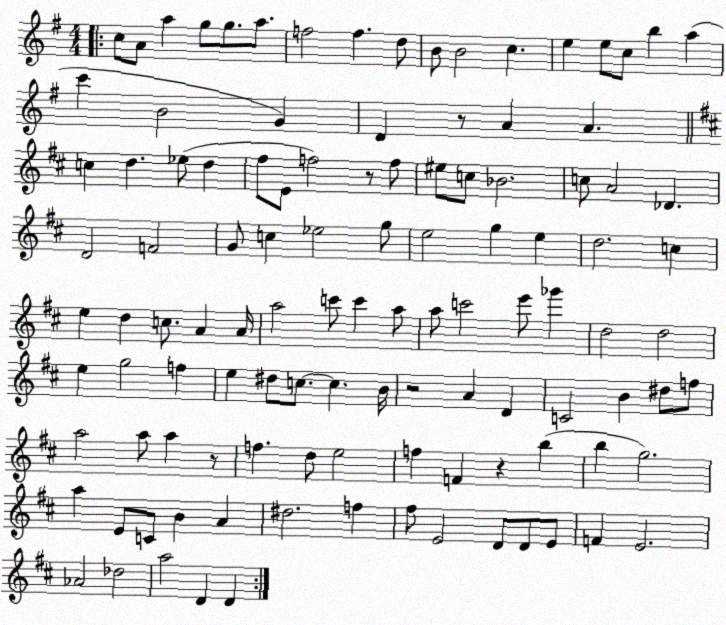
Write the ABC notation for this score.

X:1
T:
M:4/4
L:1/8
K:G
|: c A a2 g g3/2 a3/2 | =f4 =f3 d | B B4 c3 | e2 e c b2 (a2 |
c'2 B4 G2) | D2 z A2 A3 ||
K:D
=c2 d3 (_e d2 | f E =f4) z =f | ^e =c _B6 | =c A4 _D3 |
D4 =F4 | G =c2 _e4 g | e4 g2 e2 | d6 =c2 |
e2 d2 =c3/2 A2 A/2 | a4 =c' =c'2 a | a =c'4 e' _g'2 | d4 d4 |
e2 g4 =f2 | e2 ^d =c3/2- =c3 B/2 | z4 A2 D2 | =C4 B2 ^d =f |
a4 a a2 z | =f3 d e4 | =f2 =F2 z2 (b2 | b2 g6) |
a2 E =C B2 A2 | ^d6 =f2 | f E4 D D E | =F2 E6 |
_A4 _d4 | a4 D2 D2 :|